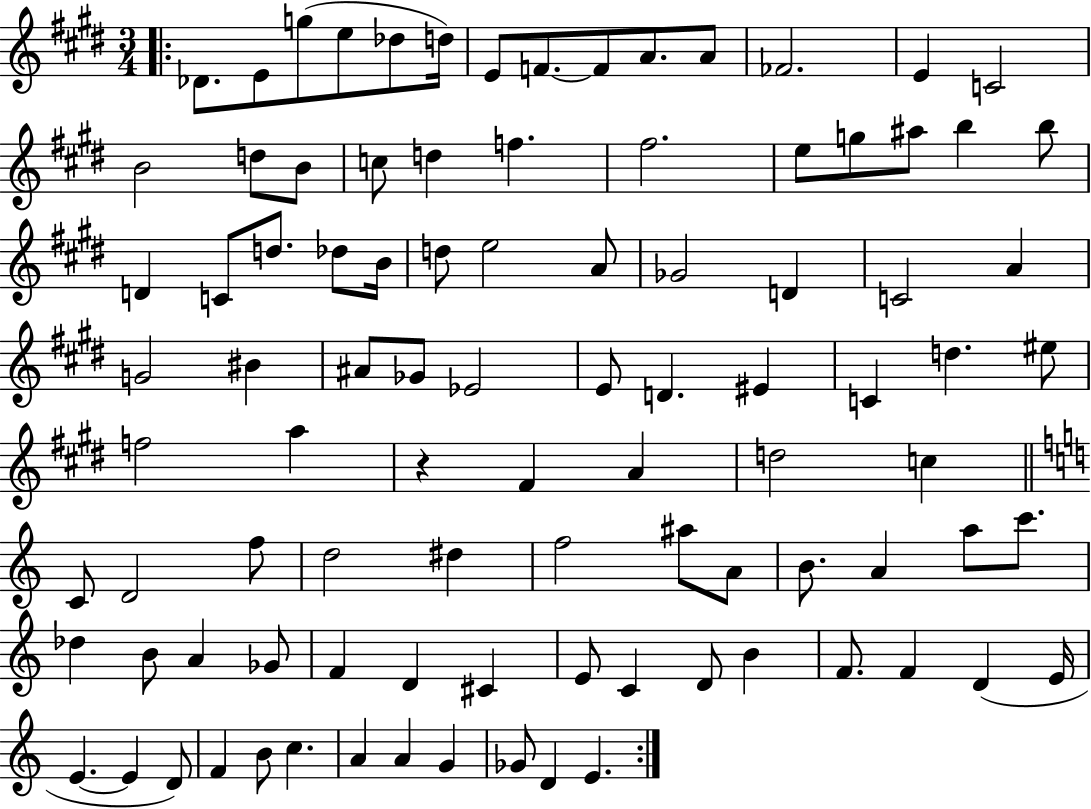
Db4/e. E4/e G5/e E5/e Db5/e D5/s E4/e F4/e. F4/e A4/e. A4/e Fb4/h. E4/q C4/h B4/h D5/e B4/e C5/e D5/q F5/q. F#5/h. E5/e G5/e A#5/e B5/q B5/e D4/q C4/e D5/e. Db5/e B4/s D5/e E5/h A4/e Gb4/h D4/q C4/h A4/q G4/h B#4/q A#4/e Gb4/e Eb4/h E4/e D4/q. E#4/q C4/q D5/q. E#5/e F5/h A5/q R/q F#4/q A4/q D5/h C5/q C4/e D4/h F5/e D5/h D#5/q F5/h A#5/e A4/e B4/e. A4/q A5/e C6/e. Db5/q B4/e A4/q Gb4/e F4/q D4/q C#4/q E4/e C4/q D4/e B4/q F4/e. F4/q D4/q E4/s E4/q. E4/q D4/e F4/q B4/e C5/q. A4/q A4/q G4/q Gb4/e D4/q E4/q.